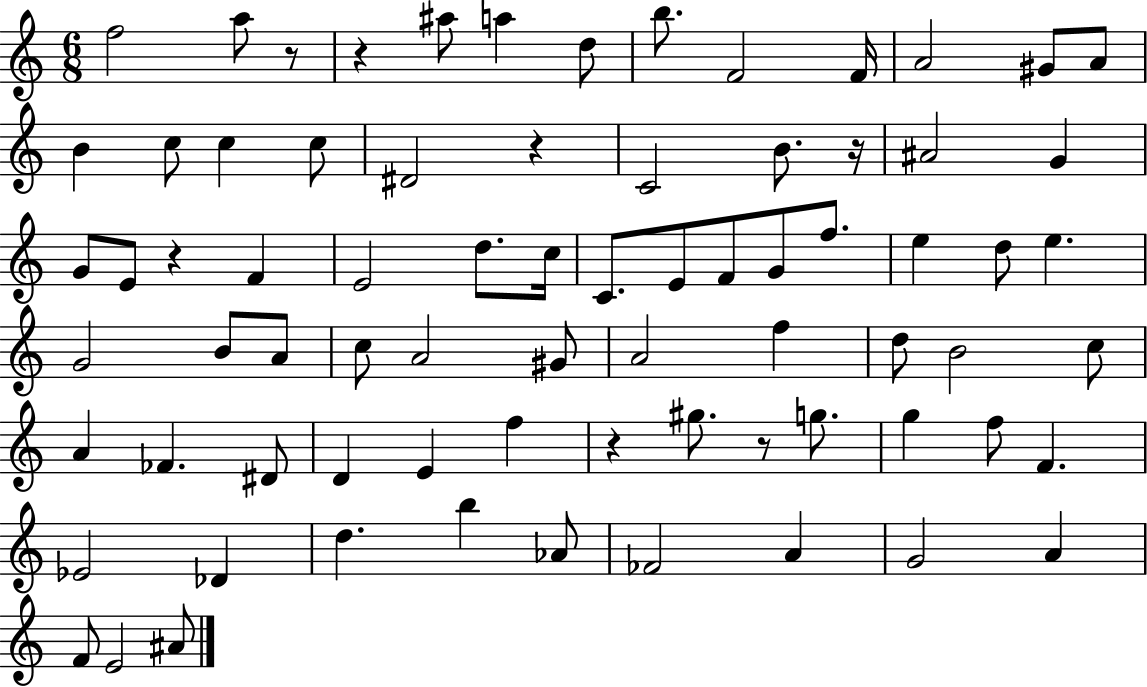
F5/h A5/e R/e R/q A#5/e A5/q D5/e B5/e. F4/h F4/s A4/h G#4/e A4/e B4/q C5/e C5/q C5/e D#4/h R/q C4/h B4/e. R/s A#4/h G4/q G4/e E4/e R/q F4/q E4/h D5/e. C5/s C4/e. E4/e F4/e G4/e F5/e. E5/q D5/e E5/q. G4/h B4/e A4/e C5/e A4/h G#4/e A4/h F5/q D5/e B4/h C5/e A4/q Fb4/q. D#4/e D4/q E4/q F5/q R/q G#5/e. R/e G5/e. G5/q F5/e F4/q. Eb4/h Db4/q D5/q. B5/q Ab4/e Fb4/h A4/q G4/h A4/q F4/e E4/h A#4/e